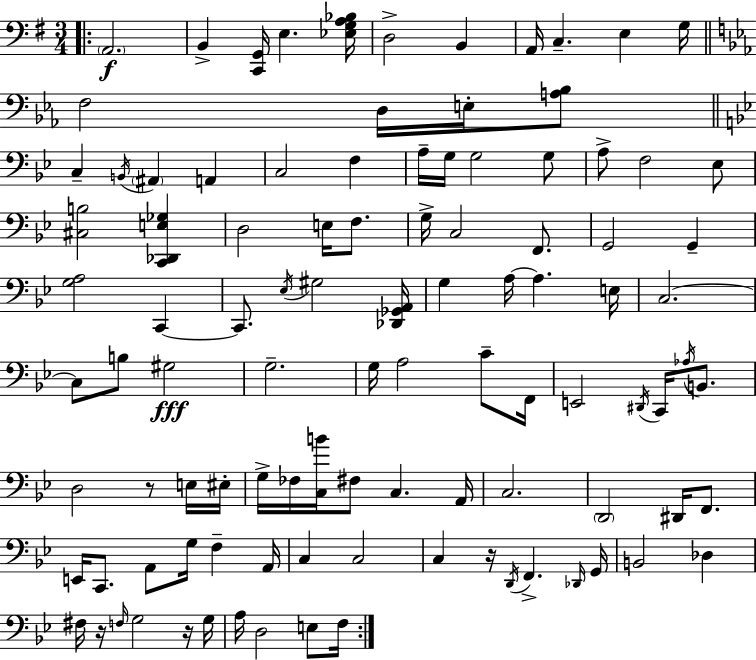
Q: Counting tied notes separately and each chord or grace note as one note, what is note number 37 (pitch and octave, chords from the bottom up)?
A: G2